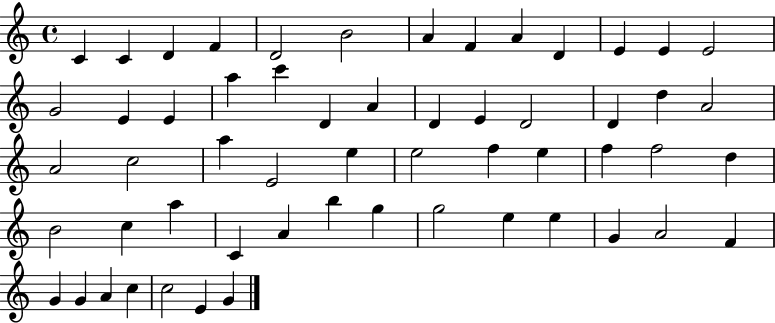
{
  \clef treble
  \time 4/4
  \defaultTimeSignature
  \key c \major
  c'4 c'4 d'4 f'4 | d'2 b'2 | a'4 f'4 a'4 d'4 | e'4 e'4 e'2 | \break g'2 e'4 e'4 | a''4 c'''4 d'4 a'4 | d'4 e'4 d'2 | d'4 d''4 a'2 | \break a'2 c''2 | a''4 e'2 e''4 | e''2 f''4 e''4 | f''4 f''2 d''4 | \break b'2 c''4 a''4 | c'4 a'4 b''4 g''4 | g''2 e''4 e''4 | g'4 a'2 f'4 | \break g'4 g'4 a'4 c''4 | c''2 e'4 g'4 | \bar "|."
}